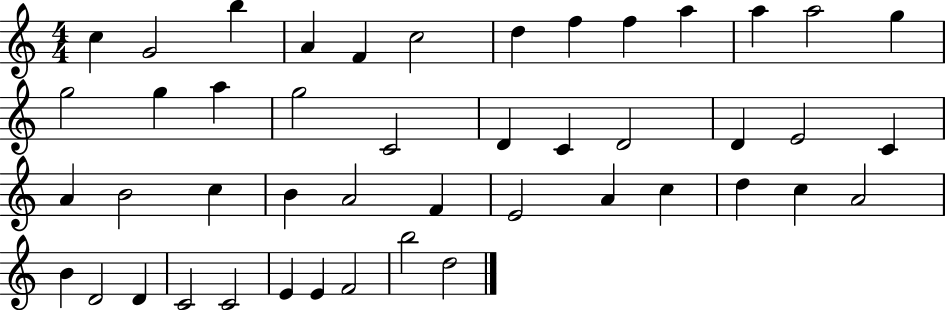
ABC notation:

X:1
T:
M:4/4
L:1/8
K:C
c2 G4 b2 | A2 F2 c4 | d2 f2 f2 a2 | a2 a4 g2 |
g4 g2 a2 | g4 C4 | D2 C2 D4 | D2 E4 C2 |
A2 B4 c2 | B2 A4 F2 | E4 A2 c2 | d2 c2 A4 |
B2 D4 D2 | C4 C4 | E2 E2 F4 | b4 d4 |]